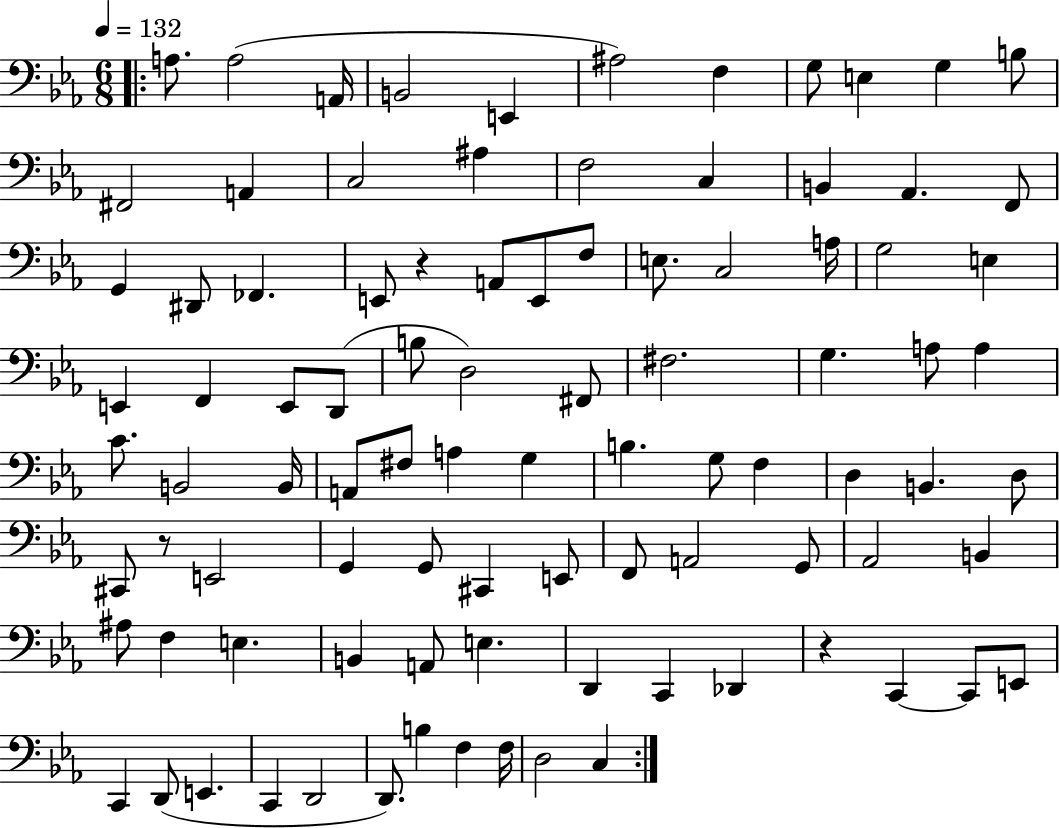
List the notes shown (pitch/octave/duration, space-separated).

A3/e. A3/h A2/s B2/h E2/q A#3/h F3/q G3/e E3/q G3/q B3/e F#2/h A2/q C3/h A#3/q F3/h C3/q B2/q Ab2/q. F2/e G2/q D#2/e Fb2/q. E2/e R/q A2/e E2/e F3/e E3/e. C3/h A3/s G3/h E3/q E2/q F2/q E2/e D2/e B3/e D3/h F#2/e F#3/h. G3/q. A3/e A3/q C4/e. B2/h B2/s A2/e F#3/e A3/q G3/q B3/q. G3/e F3/q D3/q B2/q. D3/e C#2/e R/e E2/h G2/q G2/e C#2/q E2/e F2/e A2/h G2/e Ab2/h B2/q A#3/e F3/q E3/q. B2/q A2/e E3/q. D2/q C2/q Db2/q R/q C2/q C2/e E2/e C2/q D2/e E2/q. C2/q D2/h D2/e. B3/q F3/q F3/s D3/h C3/q